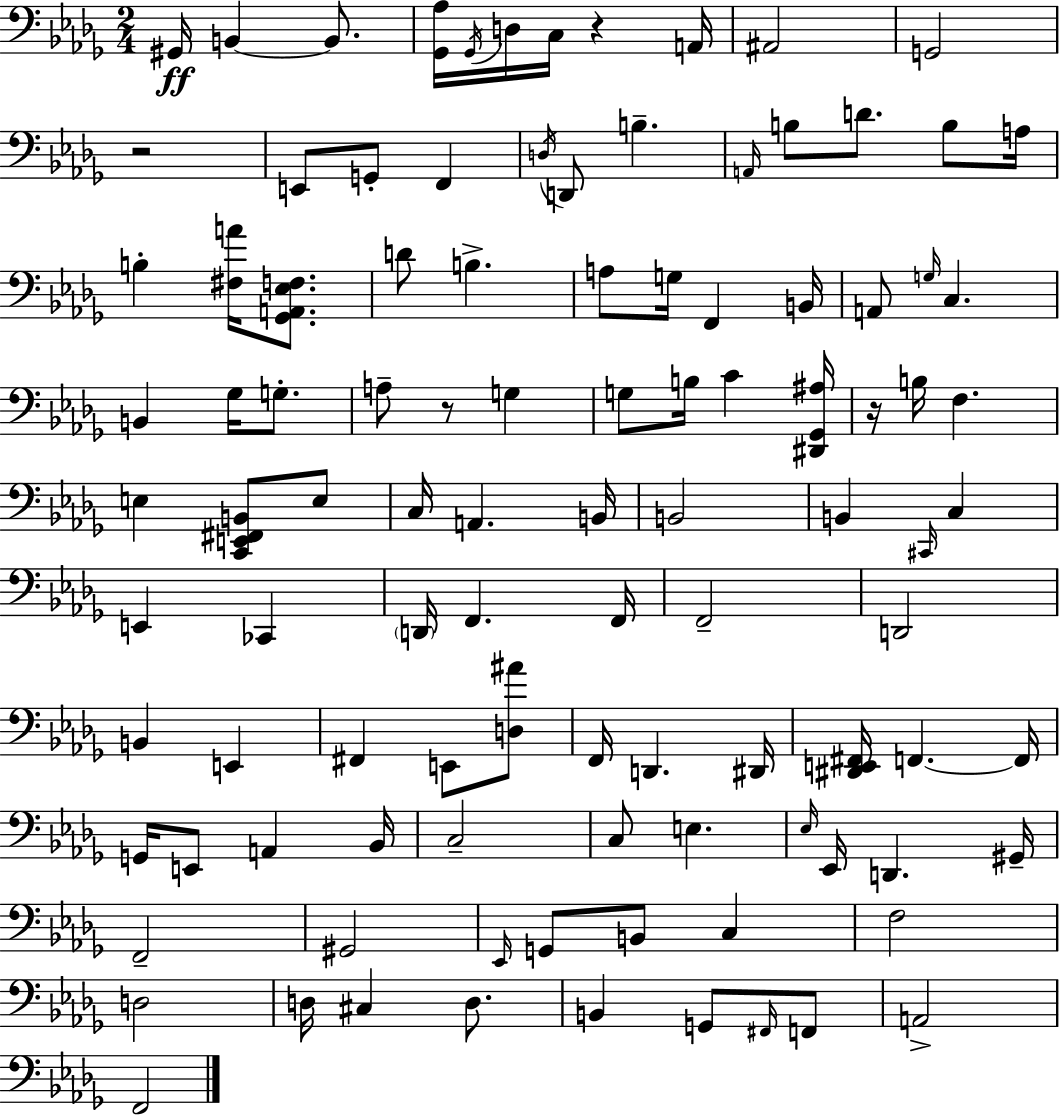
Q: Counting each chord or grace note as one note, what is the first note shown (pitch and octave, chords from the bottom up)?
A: G#2